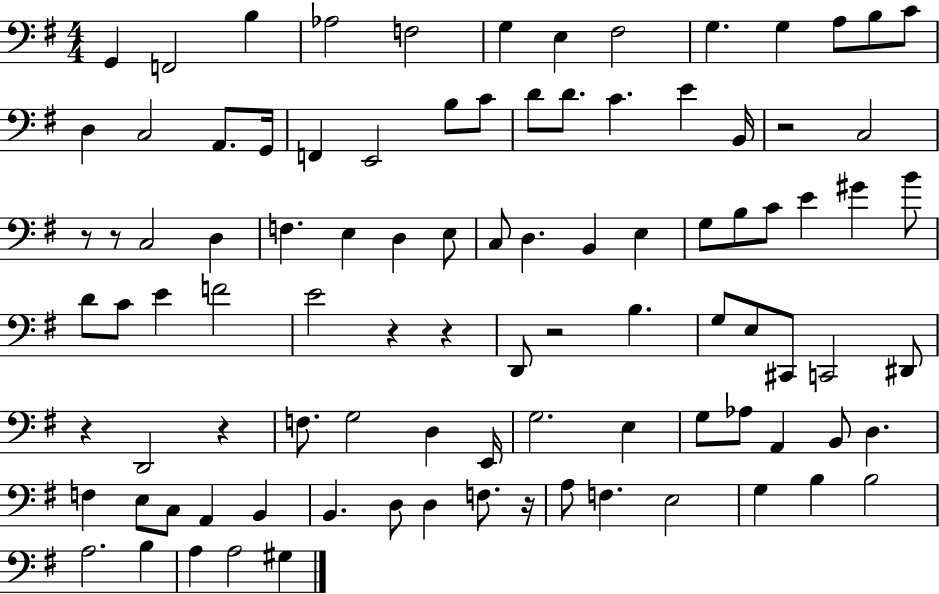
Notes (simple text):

G2/q F2/h B3/q Ab3/h F3/h G3/q E3/q F#3/h G3/q. G3/q A3/e B3/e C4/e D3/q C3/h A2/e. G2/s F2/q E2/h B3/e C4/e D4/e D4/e. C4/q. E4/q B2/s R/h C3/h R/e R/e C3/h D3/q F3/q. E3/q D3/q E3/e C3/e D3/q. B2/q E3/q G3/e B3/e C4/e E4/q G#4/q B4/e D4/e C4/e E4/q F4/h E4/h R/q R/q D2/e R/h B3/q. G3/e E3/e C#2/e C2/h D#2/e R/q D2/h R/q F3/e. G3/h D3/q E2/s G3/h. E3/q G3/e Ab3/e A2/q B2/e D3/q. F3/q E3/e C3/e A2/q B2/q B2/q. D3/e D3/q F3/e. R/s A3/e F3/q. E3/h G3/q B3/q B3/h A3/h. B3/q A3/q A3/h G#3/q